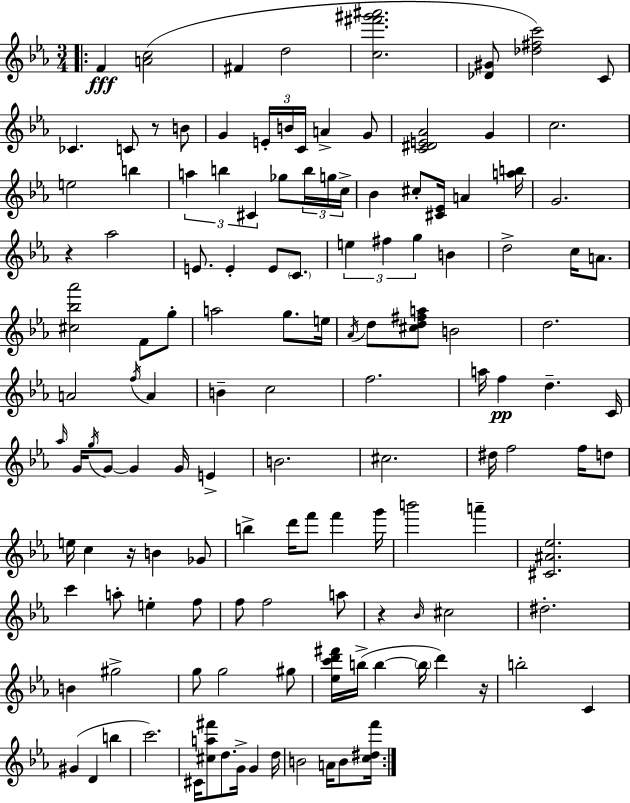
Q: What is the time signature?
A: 3/4